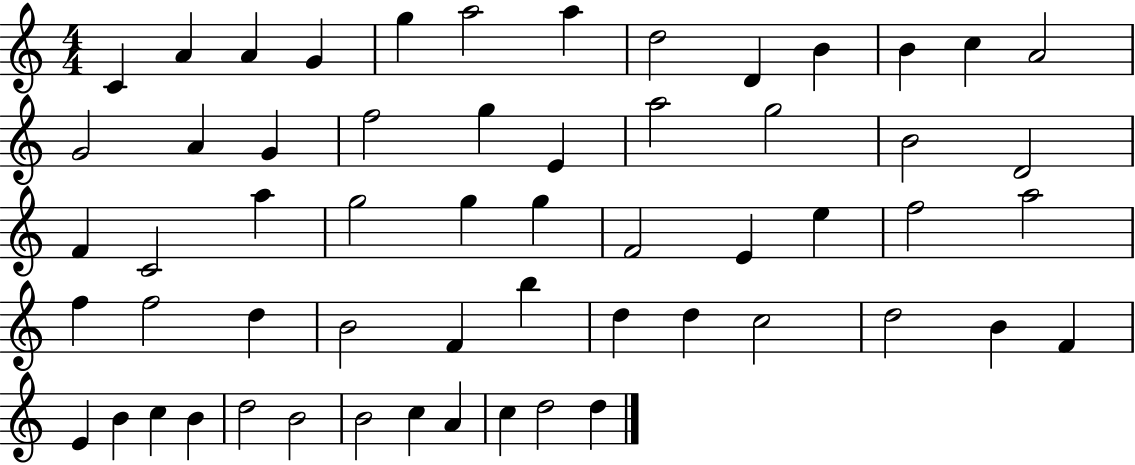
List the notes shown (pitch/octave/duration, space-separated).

C4/q A4/q A4/q G4/q G5/q A5/h A5/q D5/h D4/q B4/q B4/q C5/q A4/h G4/h A4/q G4/q F5/h G5/q E4/q A5/h G5/h B4/h D4/h F4/q C4/h A5/q G5/h G5/q G5/q F4/h E4/q E5/q F5/h A5/h F5/q F5/h D5/q B4/h F4/q B5/q D5/q D5/q C5/h D5/h B4/q F4/q E4/q B4/q C5/q B4/q D5/h B4/h B4/h C5/q A4/q C5/q D5/h D5/q